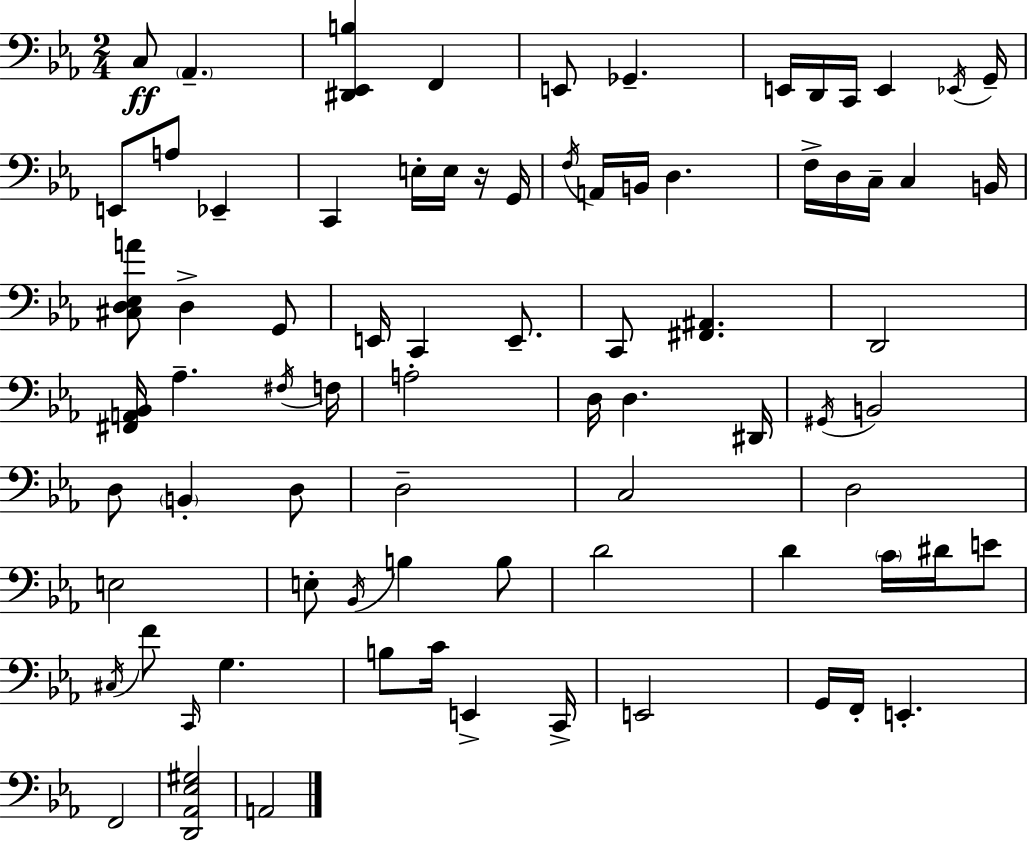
{
  \clef bass
  \numericTimeSignature
  \time 2/4
  \key ees \major
  c8\ff \parenthesize aes,4.-- | <dis, ees, b>4 f,4 | e,8 ges,4.-- | e,16 d,16 c,16 e,4 \acciaccatura { ees,16 } g,16-- | \break e,8 a8 ees,4-- | c,4 e16-. e16 r16 g,16 | \acciaccatura { f16 } a,16 b,16 d4. | f16-> d16 c16-- c4 b,16 | \break <cis d ees a'>8 d4-> g,8 | e,16 c,4 e,8.-- | c,8 <fis, ais,>4. | d,2 | \break <fis, a, bes,>16 aes4.-- \acciaccatura { fis16 } f16 | a2-. | d16 d4. dis,16 | \acciaccatura { gis,16 } b,2 | \break d8 \parenthesize b,4-. d8 | d2-- | c2 | d2 | \break e2 | e8-. \acciaccatura { bes,16 } b4 b8 | d'2 | d'4 \parenthesize c'16 dis'16 e'8 | \break \acciaccatura { cis16 } f'8 \grace { c,16 } g4. | b8 c'16 e,4-> c,16-> | e,2 | g,16 f,16-. e,4.-. | \break f,2 | <d, aes, ees gis>2 | a,2 | \bar "|."
}